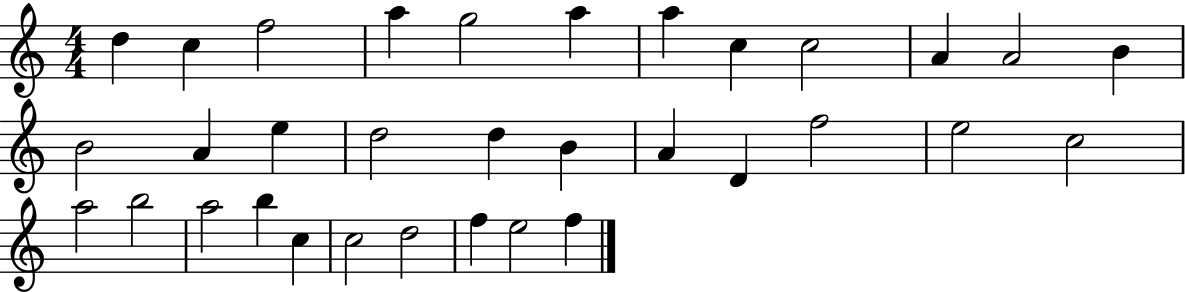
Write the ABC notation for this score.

X:1
T:
M:4/4
L:1/8
K:C
d2 c2 f4 | a2 g4 a2 | a2 c2 c4 | A2 A4 B2 |
B4 A2 e2 | d4 d2 B2 | A2 D2 f4 | e4 c4 |
a4 b4 | a4 b2 c2 | c4 d4 | f2 e4 f2 |]